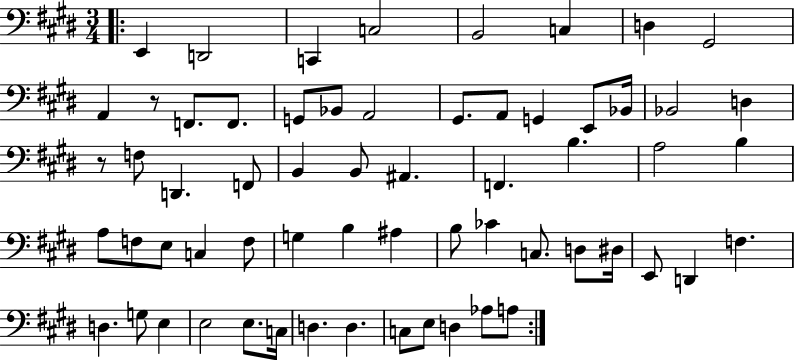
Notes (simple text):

E2/q D2/h C2/q C3/h B2/h C3/q D3/q G#2/h A2/q R/e F2/e. F2/e. G2/e Bb2/e A2/h G#2/e. A2/e G2/q E2/e Bb2/s Bb2/h D3/q R/e F3/e D2/q. F2/e B2/q B2/e A#2/q. F2/q. B3/q. A3/h B3/q A3/e F3/e E3/e C3/q F3/e G3/q B3/q A#3/q B3/e Cb4/q C3/e. D3/e D#3/s E2/e D2/q F3/q. D3/q. G3/e E3/q E3/h E3/e. C3/s D3/q. D3/q. C3/e E3/e D3/q Ab3/e A3/e